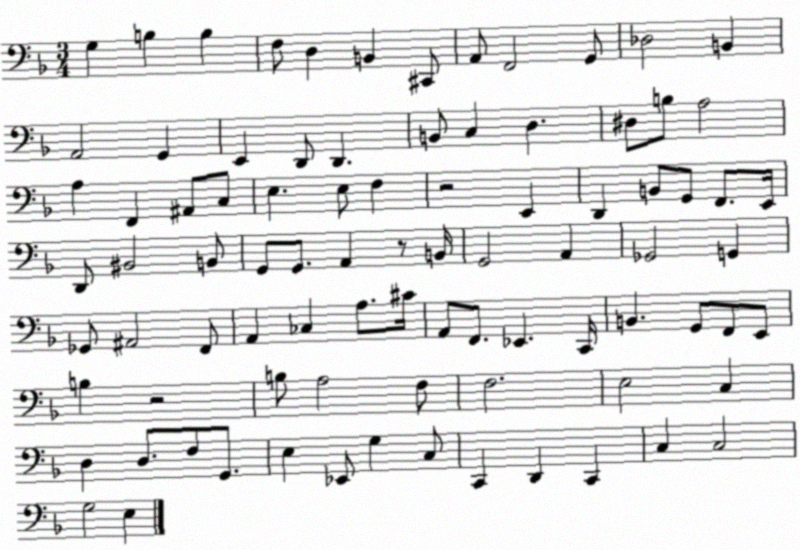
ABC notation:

X:1
T:
M:3/4
L:1/8
K:F clef=bass
G,2 =B,2 =B,2 | F, D,2 =B,,2 ^C,, | A,, F,,4 G,, | _D,4 =B,,2 |
A,,4 G,,2 | E,,2 D,, D,,3 | =B,, C,2 D,3 | ^D, =B, A,4 |
A,2 F,,2 ^A,, C, | E,3 E, F,2 | z4 E,,2 | D,,2 =B,, G,, F,,3/2 E,,/2 |
D,, ^B,,4 =B,, | G,, G,,3/2 A,,2 z =B,,/2 | G,,4 A,,2 | _G,,4 =G,,2 |
_G,, ^A,,4 F,, | A,,2 _C,2 A,3/2 ^C/2 | A,, F,,3/2 _E,,3 C,,/2 | =B,,3 G,, F,, E,, |
=B,2 z4 | =B, A,4 F, | F,6 | E,4 C,2 |
D,2 D,3/2 F, G,,3/2 | E,2 _E,, G,2 C, | C,,2 D,,2 C,,2 | C,2 C,4 |
G,4 E,2 |]